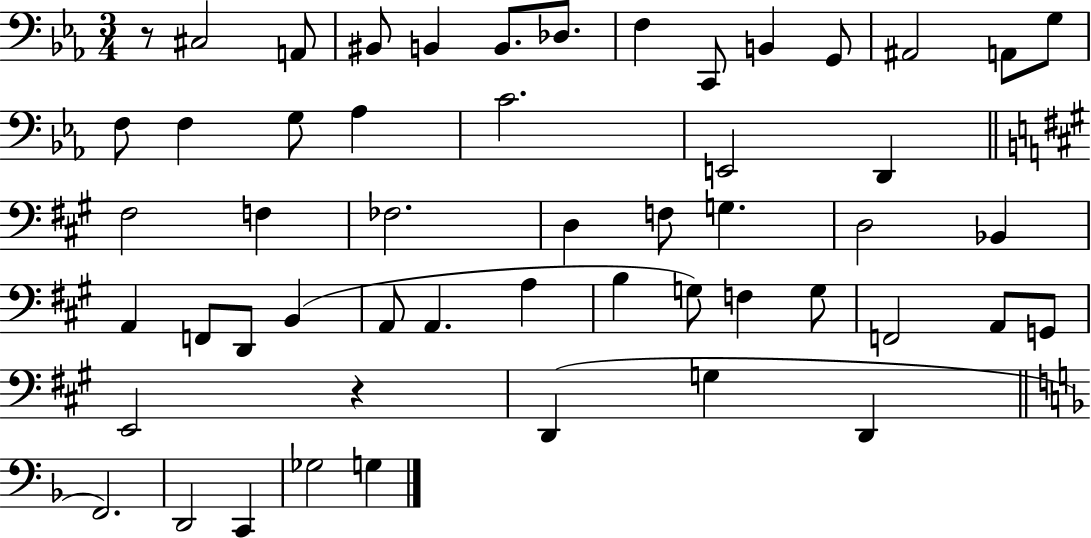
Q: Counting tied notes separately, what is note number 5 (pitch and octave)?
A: B2